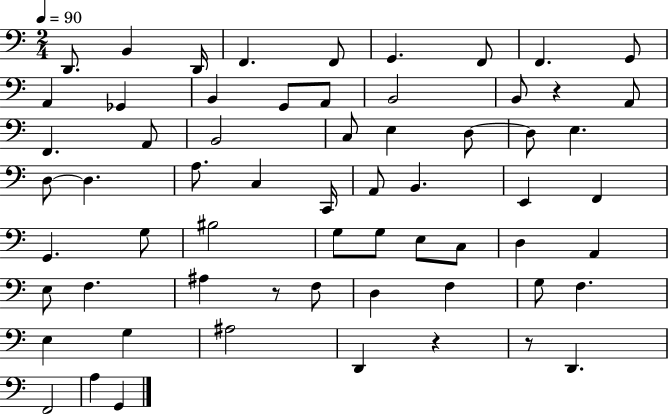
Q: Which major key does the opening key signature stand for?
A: C major